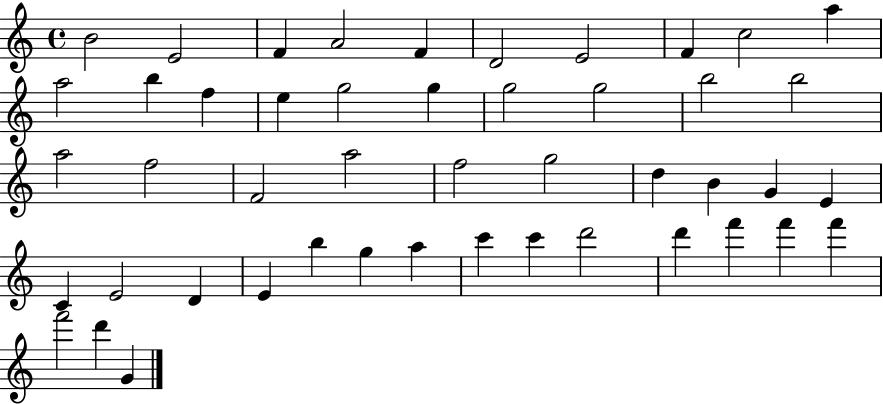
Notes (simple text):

B4/h E4/h F4/q A4/h F4/q D4/h E4/h F4/q C5/h A5/q A5/h B5/q F5/q E5/q G5/h G5/q G5/h G5/h B5/h B5/h A5/h F5/h F4/h A5/h F5/h G5/h D5/q B4/q G4/q E4/q C4/q E4/h D4/q E4/q B5/q G5/q A5/q C6/q C6/q D6/h D6/q F6/q F6/q F6/q F6/h D6/q G4/q